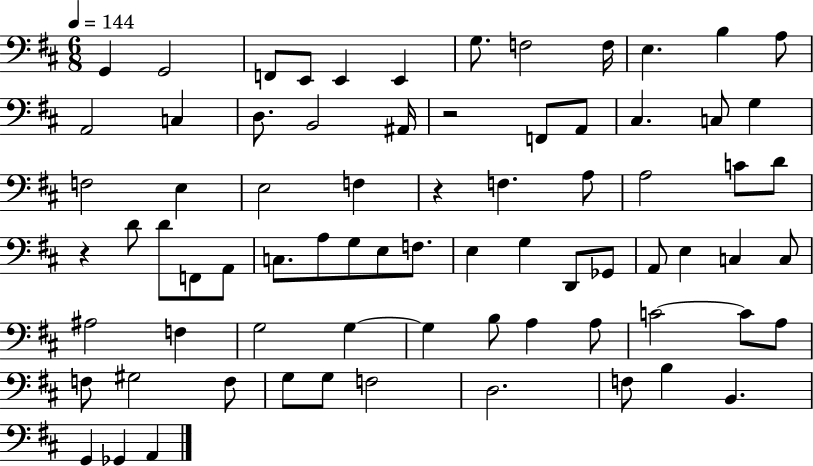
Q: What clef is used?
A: bass